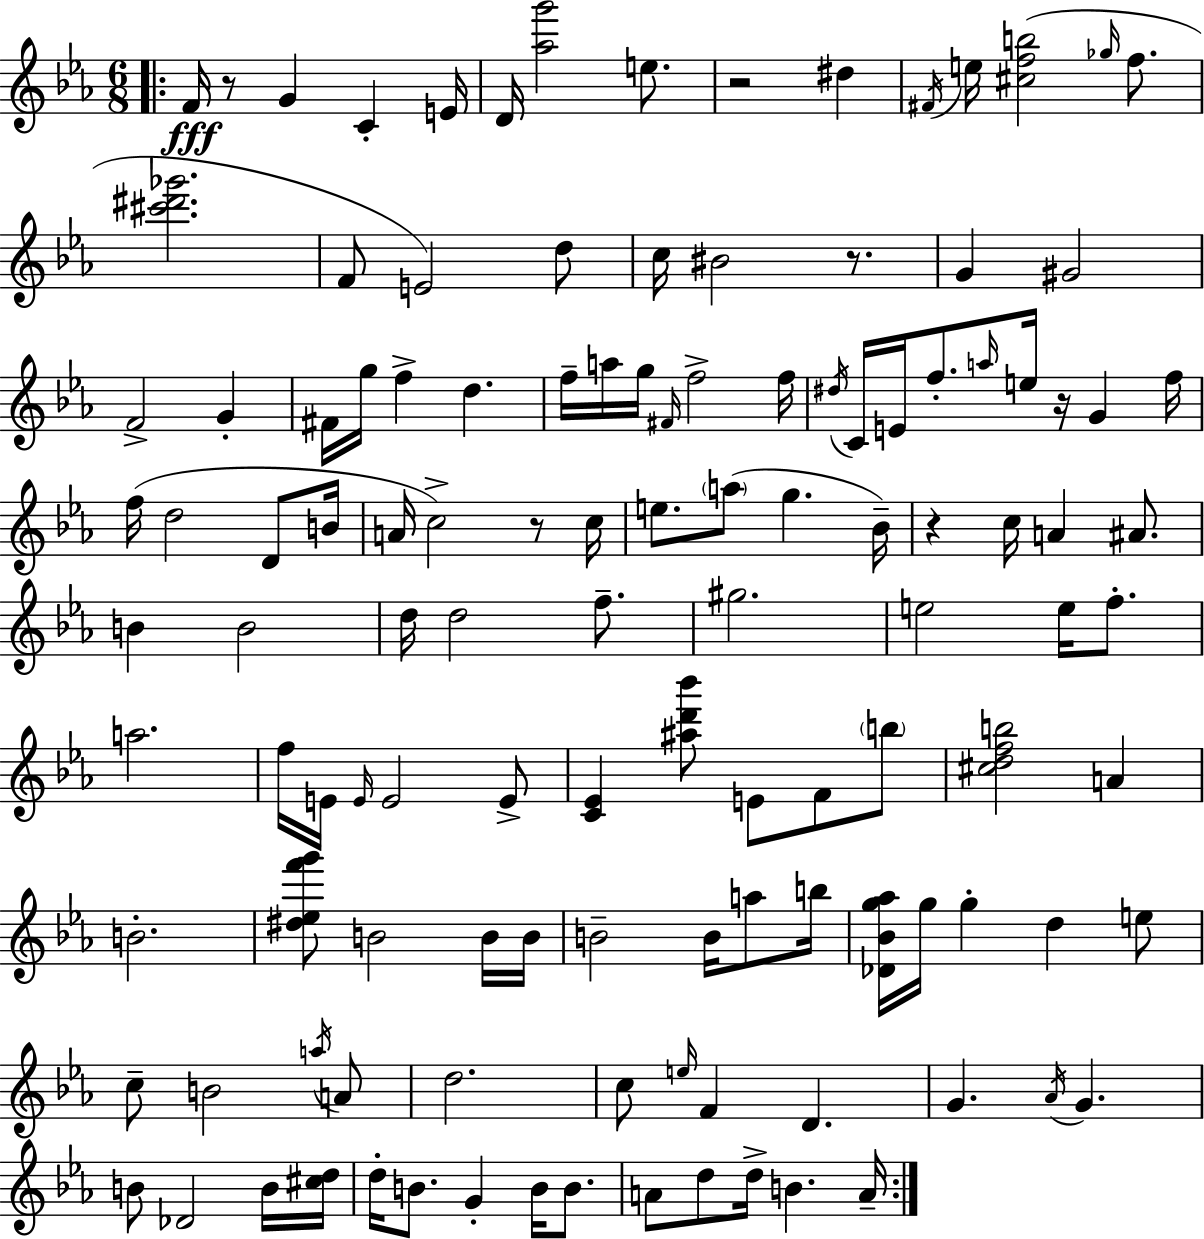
F4/s R/e G4/q C4/q E4/s D4/s [Ab5,G6]/h E5/e. R/h D#5/q {F#4/s} E5/s [C#5,F5,B5]/h {Gb5/s} F5/e. [C#6,D#6,Gb6]/h. F4/e E4/h D5/e C5/s B#4/h R/e. G4/q G#4/h F4/h G4/q F#4/s G5/s F5/q D5/q. F5/s A5/s G5/s {F#4/s} F5/h F5/s {D#5/s} C4/s E4/s F5/e. {A5/s} E5/s R/s G4/q F5/s F5/s D5/h D4/e B4/s A4/s C5/h R/e C5/s E5/e. A5/e G5/q. Bb4/s R/q C5/s A4/q A#4/e. B4/q B4/h D5/s D5/h F5/e. G#5/h. E5/h E5/s F5/e. A5/h. F5/s E4/s {E4/s} E4/h E4/e [C4,Eb4]/q [A#5,D6,Bb6]/e E4/e F4/e B5/e [C#5,D5,F5,B5]/h A4/q B4/h. [D#5,Eb5,F6,G6]/e B4/h B4/s B4/s B4/h B4/s A5/e B5/s [Db4,Bb4,G5,Ab5]/s G5/s G5/q D5/q E5/e C5/e B4/h {A5/s} A4/e D5/h. C5/e {E5/s} F4/q D4/q. G4/q. {Ab4/s} G4/q. B4/e Db4/h B4/s [C#5,D5]/s D5/s B4/e. G4/q B4/s B4/e. A4/e D5/e D5/s B4/q. A4/s